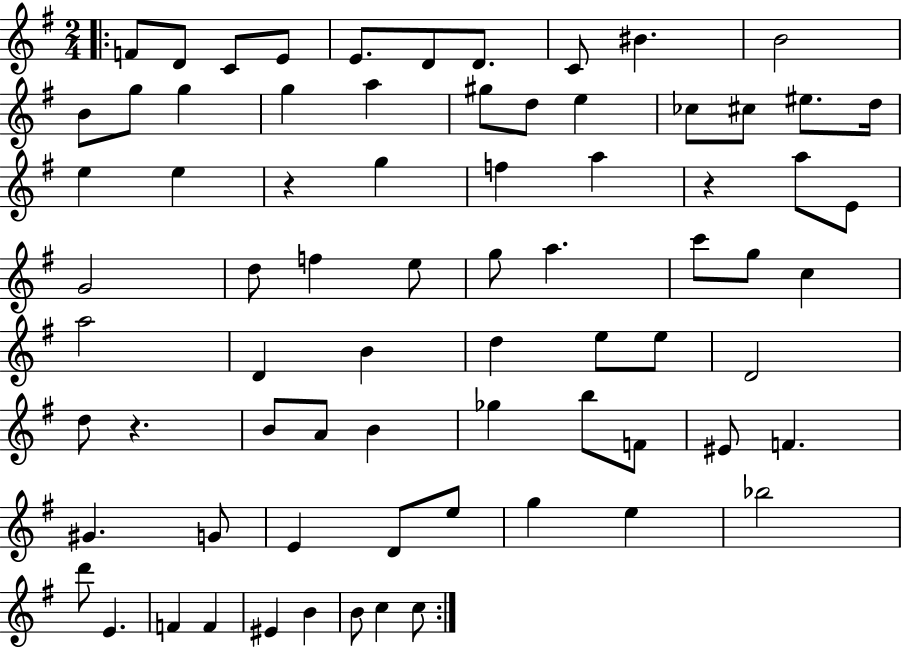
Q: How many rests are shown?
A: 3